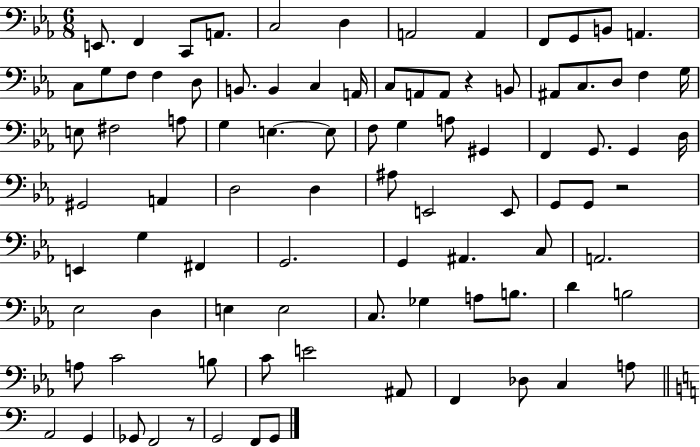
X:1
T:
M:6/8
L:1/8
K:Eb clef=bass
=E,,3/2 F,,2 C,, =A,,3/2 | C,4 D,2 | =A,,4 =A,,2 | F,, G,, =B,, =A,,3 |
C, G, F, F,2 D, | =B,,3/2 =B,,2 C,2 =A,,/2 | C, =A,, =A,, z2 =B,, | ^A,, C,3/2 D, F,2 G,/2 |
=E, ^F,4 =A, | G,2 =E,3- =E, | F, G,2 =A, ^G,,2 | F,,2 G,,3/2 G,,2 D,/2 |
^G,,4 =A,,2 | D,4 D,2 | ^A, =E,,4 =E,, | G,, G,, z4 |
=E,,2 G,2 ^F,,2 | G,,6 | G,,2 ^A,,3 C, | =A,,6 |
E,4 D,2 | =E,2 =E,4 | C,3/2 _G,2 =A, =B,3/2 | D2 =B,4 |
=A, C4 =B, | C =E4 ^A,, | F,,2 _D, C,2 =A, ||
K:C clef=bass
A,,4 G,,2 | _G,, F,,4 z | G,,4 F,, G,, |]